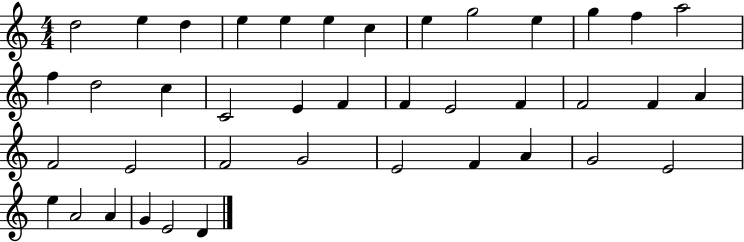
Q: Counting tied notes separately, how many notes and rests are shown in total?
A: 40